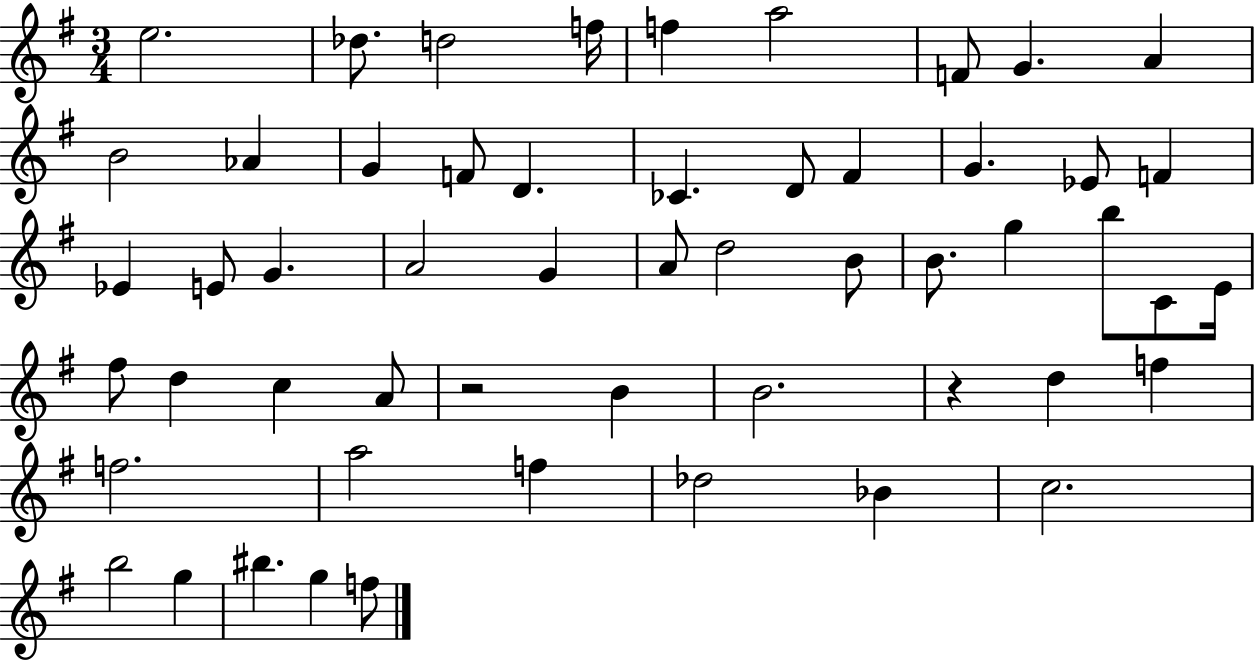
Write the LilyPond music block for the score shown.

{
  \clef treble
  \numericTimeSignature
  \time 3/4
  \key g \major
  e''2. | des''8. d''2 f''16 | f''4 a''2 | f'8 g'4. a'4 | \break b'2 aes'4 | g'4 f'8 d'4. | ces'4. d'8 fis'4 | g'4. ees'8 f'4 | \break ees'4 e'8 g'4. | a'2 g'4 | a'8 d''2 b'8 | b'8. g''4 b''8 c'8 e'16 | \break fis''8 d''4 c''4 a'8 | r2 b'4 | b'2. | r4 d''4 f''4 | \break f''2. | a''2 f''4 | des''2 bes'4 | c''2. | \break b''2 g''4 | bis''4. g''4 f''8 | \bar "|."
}